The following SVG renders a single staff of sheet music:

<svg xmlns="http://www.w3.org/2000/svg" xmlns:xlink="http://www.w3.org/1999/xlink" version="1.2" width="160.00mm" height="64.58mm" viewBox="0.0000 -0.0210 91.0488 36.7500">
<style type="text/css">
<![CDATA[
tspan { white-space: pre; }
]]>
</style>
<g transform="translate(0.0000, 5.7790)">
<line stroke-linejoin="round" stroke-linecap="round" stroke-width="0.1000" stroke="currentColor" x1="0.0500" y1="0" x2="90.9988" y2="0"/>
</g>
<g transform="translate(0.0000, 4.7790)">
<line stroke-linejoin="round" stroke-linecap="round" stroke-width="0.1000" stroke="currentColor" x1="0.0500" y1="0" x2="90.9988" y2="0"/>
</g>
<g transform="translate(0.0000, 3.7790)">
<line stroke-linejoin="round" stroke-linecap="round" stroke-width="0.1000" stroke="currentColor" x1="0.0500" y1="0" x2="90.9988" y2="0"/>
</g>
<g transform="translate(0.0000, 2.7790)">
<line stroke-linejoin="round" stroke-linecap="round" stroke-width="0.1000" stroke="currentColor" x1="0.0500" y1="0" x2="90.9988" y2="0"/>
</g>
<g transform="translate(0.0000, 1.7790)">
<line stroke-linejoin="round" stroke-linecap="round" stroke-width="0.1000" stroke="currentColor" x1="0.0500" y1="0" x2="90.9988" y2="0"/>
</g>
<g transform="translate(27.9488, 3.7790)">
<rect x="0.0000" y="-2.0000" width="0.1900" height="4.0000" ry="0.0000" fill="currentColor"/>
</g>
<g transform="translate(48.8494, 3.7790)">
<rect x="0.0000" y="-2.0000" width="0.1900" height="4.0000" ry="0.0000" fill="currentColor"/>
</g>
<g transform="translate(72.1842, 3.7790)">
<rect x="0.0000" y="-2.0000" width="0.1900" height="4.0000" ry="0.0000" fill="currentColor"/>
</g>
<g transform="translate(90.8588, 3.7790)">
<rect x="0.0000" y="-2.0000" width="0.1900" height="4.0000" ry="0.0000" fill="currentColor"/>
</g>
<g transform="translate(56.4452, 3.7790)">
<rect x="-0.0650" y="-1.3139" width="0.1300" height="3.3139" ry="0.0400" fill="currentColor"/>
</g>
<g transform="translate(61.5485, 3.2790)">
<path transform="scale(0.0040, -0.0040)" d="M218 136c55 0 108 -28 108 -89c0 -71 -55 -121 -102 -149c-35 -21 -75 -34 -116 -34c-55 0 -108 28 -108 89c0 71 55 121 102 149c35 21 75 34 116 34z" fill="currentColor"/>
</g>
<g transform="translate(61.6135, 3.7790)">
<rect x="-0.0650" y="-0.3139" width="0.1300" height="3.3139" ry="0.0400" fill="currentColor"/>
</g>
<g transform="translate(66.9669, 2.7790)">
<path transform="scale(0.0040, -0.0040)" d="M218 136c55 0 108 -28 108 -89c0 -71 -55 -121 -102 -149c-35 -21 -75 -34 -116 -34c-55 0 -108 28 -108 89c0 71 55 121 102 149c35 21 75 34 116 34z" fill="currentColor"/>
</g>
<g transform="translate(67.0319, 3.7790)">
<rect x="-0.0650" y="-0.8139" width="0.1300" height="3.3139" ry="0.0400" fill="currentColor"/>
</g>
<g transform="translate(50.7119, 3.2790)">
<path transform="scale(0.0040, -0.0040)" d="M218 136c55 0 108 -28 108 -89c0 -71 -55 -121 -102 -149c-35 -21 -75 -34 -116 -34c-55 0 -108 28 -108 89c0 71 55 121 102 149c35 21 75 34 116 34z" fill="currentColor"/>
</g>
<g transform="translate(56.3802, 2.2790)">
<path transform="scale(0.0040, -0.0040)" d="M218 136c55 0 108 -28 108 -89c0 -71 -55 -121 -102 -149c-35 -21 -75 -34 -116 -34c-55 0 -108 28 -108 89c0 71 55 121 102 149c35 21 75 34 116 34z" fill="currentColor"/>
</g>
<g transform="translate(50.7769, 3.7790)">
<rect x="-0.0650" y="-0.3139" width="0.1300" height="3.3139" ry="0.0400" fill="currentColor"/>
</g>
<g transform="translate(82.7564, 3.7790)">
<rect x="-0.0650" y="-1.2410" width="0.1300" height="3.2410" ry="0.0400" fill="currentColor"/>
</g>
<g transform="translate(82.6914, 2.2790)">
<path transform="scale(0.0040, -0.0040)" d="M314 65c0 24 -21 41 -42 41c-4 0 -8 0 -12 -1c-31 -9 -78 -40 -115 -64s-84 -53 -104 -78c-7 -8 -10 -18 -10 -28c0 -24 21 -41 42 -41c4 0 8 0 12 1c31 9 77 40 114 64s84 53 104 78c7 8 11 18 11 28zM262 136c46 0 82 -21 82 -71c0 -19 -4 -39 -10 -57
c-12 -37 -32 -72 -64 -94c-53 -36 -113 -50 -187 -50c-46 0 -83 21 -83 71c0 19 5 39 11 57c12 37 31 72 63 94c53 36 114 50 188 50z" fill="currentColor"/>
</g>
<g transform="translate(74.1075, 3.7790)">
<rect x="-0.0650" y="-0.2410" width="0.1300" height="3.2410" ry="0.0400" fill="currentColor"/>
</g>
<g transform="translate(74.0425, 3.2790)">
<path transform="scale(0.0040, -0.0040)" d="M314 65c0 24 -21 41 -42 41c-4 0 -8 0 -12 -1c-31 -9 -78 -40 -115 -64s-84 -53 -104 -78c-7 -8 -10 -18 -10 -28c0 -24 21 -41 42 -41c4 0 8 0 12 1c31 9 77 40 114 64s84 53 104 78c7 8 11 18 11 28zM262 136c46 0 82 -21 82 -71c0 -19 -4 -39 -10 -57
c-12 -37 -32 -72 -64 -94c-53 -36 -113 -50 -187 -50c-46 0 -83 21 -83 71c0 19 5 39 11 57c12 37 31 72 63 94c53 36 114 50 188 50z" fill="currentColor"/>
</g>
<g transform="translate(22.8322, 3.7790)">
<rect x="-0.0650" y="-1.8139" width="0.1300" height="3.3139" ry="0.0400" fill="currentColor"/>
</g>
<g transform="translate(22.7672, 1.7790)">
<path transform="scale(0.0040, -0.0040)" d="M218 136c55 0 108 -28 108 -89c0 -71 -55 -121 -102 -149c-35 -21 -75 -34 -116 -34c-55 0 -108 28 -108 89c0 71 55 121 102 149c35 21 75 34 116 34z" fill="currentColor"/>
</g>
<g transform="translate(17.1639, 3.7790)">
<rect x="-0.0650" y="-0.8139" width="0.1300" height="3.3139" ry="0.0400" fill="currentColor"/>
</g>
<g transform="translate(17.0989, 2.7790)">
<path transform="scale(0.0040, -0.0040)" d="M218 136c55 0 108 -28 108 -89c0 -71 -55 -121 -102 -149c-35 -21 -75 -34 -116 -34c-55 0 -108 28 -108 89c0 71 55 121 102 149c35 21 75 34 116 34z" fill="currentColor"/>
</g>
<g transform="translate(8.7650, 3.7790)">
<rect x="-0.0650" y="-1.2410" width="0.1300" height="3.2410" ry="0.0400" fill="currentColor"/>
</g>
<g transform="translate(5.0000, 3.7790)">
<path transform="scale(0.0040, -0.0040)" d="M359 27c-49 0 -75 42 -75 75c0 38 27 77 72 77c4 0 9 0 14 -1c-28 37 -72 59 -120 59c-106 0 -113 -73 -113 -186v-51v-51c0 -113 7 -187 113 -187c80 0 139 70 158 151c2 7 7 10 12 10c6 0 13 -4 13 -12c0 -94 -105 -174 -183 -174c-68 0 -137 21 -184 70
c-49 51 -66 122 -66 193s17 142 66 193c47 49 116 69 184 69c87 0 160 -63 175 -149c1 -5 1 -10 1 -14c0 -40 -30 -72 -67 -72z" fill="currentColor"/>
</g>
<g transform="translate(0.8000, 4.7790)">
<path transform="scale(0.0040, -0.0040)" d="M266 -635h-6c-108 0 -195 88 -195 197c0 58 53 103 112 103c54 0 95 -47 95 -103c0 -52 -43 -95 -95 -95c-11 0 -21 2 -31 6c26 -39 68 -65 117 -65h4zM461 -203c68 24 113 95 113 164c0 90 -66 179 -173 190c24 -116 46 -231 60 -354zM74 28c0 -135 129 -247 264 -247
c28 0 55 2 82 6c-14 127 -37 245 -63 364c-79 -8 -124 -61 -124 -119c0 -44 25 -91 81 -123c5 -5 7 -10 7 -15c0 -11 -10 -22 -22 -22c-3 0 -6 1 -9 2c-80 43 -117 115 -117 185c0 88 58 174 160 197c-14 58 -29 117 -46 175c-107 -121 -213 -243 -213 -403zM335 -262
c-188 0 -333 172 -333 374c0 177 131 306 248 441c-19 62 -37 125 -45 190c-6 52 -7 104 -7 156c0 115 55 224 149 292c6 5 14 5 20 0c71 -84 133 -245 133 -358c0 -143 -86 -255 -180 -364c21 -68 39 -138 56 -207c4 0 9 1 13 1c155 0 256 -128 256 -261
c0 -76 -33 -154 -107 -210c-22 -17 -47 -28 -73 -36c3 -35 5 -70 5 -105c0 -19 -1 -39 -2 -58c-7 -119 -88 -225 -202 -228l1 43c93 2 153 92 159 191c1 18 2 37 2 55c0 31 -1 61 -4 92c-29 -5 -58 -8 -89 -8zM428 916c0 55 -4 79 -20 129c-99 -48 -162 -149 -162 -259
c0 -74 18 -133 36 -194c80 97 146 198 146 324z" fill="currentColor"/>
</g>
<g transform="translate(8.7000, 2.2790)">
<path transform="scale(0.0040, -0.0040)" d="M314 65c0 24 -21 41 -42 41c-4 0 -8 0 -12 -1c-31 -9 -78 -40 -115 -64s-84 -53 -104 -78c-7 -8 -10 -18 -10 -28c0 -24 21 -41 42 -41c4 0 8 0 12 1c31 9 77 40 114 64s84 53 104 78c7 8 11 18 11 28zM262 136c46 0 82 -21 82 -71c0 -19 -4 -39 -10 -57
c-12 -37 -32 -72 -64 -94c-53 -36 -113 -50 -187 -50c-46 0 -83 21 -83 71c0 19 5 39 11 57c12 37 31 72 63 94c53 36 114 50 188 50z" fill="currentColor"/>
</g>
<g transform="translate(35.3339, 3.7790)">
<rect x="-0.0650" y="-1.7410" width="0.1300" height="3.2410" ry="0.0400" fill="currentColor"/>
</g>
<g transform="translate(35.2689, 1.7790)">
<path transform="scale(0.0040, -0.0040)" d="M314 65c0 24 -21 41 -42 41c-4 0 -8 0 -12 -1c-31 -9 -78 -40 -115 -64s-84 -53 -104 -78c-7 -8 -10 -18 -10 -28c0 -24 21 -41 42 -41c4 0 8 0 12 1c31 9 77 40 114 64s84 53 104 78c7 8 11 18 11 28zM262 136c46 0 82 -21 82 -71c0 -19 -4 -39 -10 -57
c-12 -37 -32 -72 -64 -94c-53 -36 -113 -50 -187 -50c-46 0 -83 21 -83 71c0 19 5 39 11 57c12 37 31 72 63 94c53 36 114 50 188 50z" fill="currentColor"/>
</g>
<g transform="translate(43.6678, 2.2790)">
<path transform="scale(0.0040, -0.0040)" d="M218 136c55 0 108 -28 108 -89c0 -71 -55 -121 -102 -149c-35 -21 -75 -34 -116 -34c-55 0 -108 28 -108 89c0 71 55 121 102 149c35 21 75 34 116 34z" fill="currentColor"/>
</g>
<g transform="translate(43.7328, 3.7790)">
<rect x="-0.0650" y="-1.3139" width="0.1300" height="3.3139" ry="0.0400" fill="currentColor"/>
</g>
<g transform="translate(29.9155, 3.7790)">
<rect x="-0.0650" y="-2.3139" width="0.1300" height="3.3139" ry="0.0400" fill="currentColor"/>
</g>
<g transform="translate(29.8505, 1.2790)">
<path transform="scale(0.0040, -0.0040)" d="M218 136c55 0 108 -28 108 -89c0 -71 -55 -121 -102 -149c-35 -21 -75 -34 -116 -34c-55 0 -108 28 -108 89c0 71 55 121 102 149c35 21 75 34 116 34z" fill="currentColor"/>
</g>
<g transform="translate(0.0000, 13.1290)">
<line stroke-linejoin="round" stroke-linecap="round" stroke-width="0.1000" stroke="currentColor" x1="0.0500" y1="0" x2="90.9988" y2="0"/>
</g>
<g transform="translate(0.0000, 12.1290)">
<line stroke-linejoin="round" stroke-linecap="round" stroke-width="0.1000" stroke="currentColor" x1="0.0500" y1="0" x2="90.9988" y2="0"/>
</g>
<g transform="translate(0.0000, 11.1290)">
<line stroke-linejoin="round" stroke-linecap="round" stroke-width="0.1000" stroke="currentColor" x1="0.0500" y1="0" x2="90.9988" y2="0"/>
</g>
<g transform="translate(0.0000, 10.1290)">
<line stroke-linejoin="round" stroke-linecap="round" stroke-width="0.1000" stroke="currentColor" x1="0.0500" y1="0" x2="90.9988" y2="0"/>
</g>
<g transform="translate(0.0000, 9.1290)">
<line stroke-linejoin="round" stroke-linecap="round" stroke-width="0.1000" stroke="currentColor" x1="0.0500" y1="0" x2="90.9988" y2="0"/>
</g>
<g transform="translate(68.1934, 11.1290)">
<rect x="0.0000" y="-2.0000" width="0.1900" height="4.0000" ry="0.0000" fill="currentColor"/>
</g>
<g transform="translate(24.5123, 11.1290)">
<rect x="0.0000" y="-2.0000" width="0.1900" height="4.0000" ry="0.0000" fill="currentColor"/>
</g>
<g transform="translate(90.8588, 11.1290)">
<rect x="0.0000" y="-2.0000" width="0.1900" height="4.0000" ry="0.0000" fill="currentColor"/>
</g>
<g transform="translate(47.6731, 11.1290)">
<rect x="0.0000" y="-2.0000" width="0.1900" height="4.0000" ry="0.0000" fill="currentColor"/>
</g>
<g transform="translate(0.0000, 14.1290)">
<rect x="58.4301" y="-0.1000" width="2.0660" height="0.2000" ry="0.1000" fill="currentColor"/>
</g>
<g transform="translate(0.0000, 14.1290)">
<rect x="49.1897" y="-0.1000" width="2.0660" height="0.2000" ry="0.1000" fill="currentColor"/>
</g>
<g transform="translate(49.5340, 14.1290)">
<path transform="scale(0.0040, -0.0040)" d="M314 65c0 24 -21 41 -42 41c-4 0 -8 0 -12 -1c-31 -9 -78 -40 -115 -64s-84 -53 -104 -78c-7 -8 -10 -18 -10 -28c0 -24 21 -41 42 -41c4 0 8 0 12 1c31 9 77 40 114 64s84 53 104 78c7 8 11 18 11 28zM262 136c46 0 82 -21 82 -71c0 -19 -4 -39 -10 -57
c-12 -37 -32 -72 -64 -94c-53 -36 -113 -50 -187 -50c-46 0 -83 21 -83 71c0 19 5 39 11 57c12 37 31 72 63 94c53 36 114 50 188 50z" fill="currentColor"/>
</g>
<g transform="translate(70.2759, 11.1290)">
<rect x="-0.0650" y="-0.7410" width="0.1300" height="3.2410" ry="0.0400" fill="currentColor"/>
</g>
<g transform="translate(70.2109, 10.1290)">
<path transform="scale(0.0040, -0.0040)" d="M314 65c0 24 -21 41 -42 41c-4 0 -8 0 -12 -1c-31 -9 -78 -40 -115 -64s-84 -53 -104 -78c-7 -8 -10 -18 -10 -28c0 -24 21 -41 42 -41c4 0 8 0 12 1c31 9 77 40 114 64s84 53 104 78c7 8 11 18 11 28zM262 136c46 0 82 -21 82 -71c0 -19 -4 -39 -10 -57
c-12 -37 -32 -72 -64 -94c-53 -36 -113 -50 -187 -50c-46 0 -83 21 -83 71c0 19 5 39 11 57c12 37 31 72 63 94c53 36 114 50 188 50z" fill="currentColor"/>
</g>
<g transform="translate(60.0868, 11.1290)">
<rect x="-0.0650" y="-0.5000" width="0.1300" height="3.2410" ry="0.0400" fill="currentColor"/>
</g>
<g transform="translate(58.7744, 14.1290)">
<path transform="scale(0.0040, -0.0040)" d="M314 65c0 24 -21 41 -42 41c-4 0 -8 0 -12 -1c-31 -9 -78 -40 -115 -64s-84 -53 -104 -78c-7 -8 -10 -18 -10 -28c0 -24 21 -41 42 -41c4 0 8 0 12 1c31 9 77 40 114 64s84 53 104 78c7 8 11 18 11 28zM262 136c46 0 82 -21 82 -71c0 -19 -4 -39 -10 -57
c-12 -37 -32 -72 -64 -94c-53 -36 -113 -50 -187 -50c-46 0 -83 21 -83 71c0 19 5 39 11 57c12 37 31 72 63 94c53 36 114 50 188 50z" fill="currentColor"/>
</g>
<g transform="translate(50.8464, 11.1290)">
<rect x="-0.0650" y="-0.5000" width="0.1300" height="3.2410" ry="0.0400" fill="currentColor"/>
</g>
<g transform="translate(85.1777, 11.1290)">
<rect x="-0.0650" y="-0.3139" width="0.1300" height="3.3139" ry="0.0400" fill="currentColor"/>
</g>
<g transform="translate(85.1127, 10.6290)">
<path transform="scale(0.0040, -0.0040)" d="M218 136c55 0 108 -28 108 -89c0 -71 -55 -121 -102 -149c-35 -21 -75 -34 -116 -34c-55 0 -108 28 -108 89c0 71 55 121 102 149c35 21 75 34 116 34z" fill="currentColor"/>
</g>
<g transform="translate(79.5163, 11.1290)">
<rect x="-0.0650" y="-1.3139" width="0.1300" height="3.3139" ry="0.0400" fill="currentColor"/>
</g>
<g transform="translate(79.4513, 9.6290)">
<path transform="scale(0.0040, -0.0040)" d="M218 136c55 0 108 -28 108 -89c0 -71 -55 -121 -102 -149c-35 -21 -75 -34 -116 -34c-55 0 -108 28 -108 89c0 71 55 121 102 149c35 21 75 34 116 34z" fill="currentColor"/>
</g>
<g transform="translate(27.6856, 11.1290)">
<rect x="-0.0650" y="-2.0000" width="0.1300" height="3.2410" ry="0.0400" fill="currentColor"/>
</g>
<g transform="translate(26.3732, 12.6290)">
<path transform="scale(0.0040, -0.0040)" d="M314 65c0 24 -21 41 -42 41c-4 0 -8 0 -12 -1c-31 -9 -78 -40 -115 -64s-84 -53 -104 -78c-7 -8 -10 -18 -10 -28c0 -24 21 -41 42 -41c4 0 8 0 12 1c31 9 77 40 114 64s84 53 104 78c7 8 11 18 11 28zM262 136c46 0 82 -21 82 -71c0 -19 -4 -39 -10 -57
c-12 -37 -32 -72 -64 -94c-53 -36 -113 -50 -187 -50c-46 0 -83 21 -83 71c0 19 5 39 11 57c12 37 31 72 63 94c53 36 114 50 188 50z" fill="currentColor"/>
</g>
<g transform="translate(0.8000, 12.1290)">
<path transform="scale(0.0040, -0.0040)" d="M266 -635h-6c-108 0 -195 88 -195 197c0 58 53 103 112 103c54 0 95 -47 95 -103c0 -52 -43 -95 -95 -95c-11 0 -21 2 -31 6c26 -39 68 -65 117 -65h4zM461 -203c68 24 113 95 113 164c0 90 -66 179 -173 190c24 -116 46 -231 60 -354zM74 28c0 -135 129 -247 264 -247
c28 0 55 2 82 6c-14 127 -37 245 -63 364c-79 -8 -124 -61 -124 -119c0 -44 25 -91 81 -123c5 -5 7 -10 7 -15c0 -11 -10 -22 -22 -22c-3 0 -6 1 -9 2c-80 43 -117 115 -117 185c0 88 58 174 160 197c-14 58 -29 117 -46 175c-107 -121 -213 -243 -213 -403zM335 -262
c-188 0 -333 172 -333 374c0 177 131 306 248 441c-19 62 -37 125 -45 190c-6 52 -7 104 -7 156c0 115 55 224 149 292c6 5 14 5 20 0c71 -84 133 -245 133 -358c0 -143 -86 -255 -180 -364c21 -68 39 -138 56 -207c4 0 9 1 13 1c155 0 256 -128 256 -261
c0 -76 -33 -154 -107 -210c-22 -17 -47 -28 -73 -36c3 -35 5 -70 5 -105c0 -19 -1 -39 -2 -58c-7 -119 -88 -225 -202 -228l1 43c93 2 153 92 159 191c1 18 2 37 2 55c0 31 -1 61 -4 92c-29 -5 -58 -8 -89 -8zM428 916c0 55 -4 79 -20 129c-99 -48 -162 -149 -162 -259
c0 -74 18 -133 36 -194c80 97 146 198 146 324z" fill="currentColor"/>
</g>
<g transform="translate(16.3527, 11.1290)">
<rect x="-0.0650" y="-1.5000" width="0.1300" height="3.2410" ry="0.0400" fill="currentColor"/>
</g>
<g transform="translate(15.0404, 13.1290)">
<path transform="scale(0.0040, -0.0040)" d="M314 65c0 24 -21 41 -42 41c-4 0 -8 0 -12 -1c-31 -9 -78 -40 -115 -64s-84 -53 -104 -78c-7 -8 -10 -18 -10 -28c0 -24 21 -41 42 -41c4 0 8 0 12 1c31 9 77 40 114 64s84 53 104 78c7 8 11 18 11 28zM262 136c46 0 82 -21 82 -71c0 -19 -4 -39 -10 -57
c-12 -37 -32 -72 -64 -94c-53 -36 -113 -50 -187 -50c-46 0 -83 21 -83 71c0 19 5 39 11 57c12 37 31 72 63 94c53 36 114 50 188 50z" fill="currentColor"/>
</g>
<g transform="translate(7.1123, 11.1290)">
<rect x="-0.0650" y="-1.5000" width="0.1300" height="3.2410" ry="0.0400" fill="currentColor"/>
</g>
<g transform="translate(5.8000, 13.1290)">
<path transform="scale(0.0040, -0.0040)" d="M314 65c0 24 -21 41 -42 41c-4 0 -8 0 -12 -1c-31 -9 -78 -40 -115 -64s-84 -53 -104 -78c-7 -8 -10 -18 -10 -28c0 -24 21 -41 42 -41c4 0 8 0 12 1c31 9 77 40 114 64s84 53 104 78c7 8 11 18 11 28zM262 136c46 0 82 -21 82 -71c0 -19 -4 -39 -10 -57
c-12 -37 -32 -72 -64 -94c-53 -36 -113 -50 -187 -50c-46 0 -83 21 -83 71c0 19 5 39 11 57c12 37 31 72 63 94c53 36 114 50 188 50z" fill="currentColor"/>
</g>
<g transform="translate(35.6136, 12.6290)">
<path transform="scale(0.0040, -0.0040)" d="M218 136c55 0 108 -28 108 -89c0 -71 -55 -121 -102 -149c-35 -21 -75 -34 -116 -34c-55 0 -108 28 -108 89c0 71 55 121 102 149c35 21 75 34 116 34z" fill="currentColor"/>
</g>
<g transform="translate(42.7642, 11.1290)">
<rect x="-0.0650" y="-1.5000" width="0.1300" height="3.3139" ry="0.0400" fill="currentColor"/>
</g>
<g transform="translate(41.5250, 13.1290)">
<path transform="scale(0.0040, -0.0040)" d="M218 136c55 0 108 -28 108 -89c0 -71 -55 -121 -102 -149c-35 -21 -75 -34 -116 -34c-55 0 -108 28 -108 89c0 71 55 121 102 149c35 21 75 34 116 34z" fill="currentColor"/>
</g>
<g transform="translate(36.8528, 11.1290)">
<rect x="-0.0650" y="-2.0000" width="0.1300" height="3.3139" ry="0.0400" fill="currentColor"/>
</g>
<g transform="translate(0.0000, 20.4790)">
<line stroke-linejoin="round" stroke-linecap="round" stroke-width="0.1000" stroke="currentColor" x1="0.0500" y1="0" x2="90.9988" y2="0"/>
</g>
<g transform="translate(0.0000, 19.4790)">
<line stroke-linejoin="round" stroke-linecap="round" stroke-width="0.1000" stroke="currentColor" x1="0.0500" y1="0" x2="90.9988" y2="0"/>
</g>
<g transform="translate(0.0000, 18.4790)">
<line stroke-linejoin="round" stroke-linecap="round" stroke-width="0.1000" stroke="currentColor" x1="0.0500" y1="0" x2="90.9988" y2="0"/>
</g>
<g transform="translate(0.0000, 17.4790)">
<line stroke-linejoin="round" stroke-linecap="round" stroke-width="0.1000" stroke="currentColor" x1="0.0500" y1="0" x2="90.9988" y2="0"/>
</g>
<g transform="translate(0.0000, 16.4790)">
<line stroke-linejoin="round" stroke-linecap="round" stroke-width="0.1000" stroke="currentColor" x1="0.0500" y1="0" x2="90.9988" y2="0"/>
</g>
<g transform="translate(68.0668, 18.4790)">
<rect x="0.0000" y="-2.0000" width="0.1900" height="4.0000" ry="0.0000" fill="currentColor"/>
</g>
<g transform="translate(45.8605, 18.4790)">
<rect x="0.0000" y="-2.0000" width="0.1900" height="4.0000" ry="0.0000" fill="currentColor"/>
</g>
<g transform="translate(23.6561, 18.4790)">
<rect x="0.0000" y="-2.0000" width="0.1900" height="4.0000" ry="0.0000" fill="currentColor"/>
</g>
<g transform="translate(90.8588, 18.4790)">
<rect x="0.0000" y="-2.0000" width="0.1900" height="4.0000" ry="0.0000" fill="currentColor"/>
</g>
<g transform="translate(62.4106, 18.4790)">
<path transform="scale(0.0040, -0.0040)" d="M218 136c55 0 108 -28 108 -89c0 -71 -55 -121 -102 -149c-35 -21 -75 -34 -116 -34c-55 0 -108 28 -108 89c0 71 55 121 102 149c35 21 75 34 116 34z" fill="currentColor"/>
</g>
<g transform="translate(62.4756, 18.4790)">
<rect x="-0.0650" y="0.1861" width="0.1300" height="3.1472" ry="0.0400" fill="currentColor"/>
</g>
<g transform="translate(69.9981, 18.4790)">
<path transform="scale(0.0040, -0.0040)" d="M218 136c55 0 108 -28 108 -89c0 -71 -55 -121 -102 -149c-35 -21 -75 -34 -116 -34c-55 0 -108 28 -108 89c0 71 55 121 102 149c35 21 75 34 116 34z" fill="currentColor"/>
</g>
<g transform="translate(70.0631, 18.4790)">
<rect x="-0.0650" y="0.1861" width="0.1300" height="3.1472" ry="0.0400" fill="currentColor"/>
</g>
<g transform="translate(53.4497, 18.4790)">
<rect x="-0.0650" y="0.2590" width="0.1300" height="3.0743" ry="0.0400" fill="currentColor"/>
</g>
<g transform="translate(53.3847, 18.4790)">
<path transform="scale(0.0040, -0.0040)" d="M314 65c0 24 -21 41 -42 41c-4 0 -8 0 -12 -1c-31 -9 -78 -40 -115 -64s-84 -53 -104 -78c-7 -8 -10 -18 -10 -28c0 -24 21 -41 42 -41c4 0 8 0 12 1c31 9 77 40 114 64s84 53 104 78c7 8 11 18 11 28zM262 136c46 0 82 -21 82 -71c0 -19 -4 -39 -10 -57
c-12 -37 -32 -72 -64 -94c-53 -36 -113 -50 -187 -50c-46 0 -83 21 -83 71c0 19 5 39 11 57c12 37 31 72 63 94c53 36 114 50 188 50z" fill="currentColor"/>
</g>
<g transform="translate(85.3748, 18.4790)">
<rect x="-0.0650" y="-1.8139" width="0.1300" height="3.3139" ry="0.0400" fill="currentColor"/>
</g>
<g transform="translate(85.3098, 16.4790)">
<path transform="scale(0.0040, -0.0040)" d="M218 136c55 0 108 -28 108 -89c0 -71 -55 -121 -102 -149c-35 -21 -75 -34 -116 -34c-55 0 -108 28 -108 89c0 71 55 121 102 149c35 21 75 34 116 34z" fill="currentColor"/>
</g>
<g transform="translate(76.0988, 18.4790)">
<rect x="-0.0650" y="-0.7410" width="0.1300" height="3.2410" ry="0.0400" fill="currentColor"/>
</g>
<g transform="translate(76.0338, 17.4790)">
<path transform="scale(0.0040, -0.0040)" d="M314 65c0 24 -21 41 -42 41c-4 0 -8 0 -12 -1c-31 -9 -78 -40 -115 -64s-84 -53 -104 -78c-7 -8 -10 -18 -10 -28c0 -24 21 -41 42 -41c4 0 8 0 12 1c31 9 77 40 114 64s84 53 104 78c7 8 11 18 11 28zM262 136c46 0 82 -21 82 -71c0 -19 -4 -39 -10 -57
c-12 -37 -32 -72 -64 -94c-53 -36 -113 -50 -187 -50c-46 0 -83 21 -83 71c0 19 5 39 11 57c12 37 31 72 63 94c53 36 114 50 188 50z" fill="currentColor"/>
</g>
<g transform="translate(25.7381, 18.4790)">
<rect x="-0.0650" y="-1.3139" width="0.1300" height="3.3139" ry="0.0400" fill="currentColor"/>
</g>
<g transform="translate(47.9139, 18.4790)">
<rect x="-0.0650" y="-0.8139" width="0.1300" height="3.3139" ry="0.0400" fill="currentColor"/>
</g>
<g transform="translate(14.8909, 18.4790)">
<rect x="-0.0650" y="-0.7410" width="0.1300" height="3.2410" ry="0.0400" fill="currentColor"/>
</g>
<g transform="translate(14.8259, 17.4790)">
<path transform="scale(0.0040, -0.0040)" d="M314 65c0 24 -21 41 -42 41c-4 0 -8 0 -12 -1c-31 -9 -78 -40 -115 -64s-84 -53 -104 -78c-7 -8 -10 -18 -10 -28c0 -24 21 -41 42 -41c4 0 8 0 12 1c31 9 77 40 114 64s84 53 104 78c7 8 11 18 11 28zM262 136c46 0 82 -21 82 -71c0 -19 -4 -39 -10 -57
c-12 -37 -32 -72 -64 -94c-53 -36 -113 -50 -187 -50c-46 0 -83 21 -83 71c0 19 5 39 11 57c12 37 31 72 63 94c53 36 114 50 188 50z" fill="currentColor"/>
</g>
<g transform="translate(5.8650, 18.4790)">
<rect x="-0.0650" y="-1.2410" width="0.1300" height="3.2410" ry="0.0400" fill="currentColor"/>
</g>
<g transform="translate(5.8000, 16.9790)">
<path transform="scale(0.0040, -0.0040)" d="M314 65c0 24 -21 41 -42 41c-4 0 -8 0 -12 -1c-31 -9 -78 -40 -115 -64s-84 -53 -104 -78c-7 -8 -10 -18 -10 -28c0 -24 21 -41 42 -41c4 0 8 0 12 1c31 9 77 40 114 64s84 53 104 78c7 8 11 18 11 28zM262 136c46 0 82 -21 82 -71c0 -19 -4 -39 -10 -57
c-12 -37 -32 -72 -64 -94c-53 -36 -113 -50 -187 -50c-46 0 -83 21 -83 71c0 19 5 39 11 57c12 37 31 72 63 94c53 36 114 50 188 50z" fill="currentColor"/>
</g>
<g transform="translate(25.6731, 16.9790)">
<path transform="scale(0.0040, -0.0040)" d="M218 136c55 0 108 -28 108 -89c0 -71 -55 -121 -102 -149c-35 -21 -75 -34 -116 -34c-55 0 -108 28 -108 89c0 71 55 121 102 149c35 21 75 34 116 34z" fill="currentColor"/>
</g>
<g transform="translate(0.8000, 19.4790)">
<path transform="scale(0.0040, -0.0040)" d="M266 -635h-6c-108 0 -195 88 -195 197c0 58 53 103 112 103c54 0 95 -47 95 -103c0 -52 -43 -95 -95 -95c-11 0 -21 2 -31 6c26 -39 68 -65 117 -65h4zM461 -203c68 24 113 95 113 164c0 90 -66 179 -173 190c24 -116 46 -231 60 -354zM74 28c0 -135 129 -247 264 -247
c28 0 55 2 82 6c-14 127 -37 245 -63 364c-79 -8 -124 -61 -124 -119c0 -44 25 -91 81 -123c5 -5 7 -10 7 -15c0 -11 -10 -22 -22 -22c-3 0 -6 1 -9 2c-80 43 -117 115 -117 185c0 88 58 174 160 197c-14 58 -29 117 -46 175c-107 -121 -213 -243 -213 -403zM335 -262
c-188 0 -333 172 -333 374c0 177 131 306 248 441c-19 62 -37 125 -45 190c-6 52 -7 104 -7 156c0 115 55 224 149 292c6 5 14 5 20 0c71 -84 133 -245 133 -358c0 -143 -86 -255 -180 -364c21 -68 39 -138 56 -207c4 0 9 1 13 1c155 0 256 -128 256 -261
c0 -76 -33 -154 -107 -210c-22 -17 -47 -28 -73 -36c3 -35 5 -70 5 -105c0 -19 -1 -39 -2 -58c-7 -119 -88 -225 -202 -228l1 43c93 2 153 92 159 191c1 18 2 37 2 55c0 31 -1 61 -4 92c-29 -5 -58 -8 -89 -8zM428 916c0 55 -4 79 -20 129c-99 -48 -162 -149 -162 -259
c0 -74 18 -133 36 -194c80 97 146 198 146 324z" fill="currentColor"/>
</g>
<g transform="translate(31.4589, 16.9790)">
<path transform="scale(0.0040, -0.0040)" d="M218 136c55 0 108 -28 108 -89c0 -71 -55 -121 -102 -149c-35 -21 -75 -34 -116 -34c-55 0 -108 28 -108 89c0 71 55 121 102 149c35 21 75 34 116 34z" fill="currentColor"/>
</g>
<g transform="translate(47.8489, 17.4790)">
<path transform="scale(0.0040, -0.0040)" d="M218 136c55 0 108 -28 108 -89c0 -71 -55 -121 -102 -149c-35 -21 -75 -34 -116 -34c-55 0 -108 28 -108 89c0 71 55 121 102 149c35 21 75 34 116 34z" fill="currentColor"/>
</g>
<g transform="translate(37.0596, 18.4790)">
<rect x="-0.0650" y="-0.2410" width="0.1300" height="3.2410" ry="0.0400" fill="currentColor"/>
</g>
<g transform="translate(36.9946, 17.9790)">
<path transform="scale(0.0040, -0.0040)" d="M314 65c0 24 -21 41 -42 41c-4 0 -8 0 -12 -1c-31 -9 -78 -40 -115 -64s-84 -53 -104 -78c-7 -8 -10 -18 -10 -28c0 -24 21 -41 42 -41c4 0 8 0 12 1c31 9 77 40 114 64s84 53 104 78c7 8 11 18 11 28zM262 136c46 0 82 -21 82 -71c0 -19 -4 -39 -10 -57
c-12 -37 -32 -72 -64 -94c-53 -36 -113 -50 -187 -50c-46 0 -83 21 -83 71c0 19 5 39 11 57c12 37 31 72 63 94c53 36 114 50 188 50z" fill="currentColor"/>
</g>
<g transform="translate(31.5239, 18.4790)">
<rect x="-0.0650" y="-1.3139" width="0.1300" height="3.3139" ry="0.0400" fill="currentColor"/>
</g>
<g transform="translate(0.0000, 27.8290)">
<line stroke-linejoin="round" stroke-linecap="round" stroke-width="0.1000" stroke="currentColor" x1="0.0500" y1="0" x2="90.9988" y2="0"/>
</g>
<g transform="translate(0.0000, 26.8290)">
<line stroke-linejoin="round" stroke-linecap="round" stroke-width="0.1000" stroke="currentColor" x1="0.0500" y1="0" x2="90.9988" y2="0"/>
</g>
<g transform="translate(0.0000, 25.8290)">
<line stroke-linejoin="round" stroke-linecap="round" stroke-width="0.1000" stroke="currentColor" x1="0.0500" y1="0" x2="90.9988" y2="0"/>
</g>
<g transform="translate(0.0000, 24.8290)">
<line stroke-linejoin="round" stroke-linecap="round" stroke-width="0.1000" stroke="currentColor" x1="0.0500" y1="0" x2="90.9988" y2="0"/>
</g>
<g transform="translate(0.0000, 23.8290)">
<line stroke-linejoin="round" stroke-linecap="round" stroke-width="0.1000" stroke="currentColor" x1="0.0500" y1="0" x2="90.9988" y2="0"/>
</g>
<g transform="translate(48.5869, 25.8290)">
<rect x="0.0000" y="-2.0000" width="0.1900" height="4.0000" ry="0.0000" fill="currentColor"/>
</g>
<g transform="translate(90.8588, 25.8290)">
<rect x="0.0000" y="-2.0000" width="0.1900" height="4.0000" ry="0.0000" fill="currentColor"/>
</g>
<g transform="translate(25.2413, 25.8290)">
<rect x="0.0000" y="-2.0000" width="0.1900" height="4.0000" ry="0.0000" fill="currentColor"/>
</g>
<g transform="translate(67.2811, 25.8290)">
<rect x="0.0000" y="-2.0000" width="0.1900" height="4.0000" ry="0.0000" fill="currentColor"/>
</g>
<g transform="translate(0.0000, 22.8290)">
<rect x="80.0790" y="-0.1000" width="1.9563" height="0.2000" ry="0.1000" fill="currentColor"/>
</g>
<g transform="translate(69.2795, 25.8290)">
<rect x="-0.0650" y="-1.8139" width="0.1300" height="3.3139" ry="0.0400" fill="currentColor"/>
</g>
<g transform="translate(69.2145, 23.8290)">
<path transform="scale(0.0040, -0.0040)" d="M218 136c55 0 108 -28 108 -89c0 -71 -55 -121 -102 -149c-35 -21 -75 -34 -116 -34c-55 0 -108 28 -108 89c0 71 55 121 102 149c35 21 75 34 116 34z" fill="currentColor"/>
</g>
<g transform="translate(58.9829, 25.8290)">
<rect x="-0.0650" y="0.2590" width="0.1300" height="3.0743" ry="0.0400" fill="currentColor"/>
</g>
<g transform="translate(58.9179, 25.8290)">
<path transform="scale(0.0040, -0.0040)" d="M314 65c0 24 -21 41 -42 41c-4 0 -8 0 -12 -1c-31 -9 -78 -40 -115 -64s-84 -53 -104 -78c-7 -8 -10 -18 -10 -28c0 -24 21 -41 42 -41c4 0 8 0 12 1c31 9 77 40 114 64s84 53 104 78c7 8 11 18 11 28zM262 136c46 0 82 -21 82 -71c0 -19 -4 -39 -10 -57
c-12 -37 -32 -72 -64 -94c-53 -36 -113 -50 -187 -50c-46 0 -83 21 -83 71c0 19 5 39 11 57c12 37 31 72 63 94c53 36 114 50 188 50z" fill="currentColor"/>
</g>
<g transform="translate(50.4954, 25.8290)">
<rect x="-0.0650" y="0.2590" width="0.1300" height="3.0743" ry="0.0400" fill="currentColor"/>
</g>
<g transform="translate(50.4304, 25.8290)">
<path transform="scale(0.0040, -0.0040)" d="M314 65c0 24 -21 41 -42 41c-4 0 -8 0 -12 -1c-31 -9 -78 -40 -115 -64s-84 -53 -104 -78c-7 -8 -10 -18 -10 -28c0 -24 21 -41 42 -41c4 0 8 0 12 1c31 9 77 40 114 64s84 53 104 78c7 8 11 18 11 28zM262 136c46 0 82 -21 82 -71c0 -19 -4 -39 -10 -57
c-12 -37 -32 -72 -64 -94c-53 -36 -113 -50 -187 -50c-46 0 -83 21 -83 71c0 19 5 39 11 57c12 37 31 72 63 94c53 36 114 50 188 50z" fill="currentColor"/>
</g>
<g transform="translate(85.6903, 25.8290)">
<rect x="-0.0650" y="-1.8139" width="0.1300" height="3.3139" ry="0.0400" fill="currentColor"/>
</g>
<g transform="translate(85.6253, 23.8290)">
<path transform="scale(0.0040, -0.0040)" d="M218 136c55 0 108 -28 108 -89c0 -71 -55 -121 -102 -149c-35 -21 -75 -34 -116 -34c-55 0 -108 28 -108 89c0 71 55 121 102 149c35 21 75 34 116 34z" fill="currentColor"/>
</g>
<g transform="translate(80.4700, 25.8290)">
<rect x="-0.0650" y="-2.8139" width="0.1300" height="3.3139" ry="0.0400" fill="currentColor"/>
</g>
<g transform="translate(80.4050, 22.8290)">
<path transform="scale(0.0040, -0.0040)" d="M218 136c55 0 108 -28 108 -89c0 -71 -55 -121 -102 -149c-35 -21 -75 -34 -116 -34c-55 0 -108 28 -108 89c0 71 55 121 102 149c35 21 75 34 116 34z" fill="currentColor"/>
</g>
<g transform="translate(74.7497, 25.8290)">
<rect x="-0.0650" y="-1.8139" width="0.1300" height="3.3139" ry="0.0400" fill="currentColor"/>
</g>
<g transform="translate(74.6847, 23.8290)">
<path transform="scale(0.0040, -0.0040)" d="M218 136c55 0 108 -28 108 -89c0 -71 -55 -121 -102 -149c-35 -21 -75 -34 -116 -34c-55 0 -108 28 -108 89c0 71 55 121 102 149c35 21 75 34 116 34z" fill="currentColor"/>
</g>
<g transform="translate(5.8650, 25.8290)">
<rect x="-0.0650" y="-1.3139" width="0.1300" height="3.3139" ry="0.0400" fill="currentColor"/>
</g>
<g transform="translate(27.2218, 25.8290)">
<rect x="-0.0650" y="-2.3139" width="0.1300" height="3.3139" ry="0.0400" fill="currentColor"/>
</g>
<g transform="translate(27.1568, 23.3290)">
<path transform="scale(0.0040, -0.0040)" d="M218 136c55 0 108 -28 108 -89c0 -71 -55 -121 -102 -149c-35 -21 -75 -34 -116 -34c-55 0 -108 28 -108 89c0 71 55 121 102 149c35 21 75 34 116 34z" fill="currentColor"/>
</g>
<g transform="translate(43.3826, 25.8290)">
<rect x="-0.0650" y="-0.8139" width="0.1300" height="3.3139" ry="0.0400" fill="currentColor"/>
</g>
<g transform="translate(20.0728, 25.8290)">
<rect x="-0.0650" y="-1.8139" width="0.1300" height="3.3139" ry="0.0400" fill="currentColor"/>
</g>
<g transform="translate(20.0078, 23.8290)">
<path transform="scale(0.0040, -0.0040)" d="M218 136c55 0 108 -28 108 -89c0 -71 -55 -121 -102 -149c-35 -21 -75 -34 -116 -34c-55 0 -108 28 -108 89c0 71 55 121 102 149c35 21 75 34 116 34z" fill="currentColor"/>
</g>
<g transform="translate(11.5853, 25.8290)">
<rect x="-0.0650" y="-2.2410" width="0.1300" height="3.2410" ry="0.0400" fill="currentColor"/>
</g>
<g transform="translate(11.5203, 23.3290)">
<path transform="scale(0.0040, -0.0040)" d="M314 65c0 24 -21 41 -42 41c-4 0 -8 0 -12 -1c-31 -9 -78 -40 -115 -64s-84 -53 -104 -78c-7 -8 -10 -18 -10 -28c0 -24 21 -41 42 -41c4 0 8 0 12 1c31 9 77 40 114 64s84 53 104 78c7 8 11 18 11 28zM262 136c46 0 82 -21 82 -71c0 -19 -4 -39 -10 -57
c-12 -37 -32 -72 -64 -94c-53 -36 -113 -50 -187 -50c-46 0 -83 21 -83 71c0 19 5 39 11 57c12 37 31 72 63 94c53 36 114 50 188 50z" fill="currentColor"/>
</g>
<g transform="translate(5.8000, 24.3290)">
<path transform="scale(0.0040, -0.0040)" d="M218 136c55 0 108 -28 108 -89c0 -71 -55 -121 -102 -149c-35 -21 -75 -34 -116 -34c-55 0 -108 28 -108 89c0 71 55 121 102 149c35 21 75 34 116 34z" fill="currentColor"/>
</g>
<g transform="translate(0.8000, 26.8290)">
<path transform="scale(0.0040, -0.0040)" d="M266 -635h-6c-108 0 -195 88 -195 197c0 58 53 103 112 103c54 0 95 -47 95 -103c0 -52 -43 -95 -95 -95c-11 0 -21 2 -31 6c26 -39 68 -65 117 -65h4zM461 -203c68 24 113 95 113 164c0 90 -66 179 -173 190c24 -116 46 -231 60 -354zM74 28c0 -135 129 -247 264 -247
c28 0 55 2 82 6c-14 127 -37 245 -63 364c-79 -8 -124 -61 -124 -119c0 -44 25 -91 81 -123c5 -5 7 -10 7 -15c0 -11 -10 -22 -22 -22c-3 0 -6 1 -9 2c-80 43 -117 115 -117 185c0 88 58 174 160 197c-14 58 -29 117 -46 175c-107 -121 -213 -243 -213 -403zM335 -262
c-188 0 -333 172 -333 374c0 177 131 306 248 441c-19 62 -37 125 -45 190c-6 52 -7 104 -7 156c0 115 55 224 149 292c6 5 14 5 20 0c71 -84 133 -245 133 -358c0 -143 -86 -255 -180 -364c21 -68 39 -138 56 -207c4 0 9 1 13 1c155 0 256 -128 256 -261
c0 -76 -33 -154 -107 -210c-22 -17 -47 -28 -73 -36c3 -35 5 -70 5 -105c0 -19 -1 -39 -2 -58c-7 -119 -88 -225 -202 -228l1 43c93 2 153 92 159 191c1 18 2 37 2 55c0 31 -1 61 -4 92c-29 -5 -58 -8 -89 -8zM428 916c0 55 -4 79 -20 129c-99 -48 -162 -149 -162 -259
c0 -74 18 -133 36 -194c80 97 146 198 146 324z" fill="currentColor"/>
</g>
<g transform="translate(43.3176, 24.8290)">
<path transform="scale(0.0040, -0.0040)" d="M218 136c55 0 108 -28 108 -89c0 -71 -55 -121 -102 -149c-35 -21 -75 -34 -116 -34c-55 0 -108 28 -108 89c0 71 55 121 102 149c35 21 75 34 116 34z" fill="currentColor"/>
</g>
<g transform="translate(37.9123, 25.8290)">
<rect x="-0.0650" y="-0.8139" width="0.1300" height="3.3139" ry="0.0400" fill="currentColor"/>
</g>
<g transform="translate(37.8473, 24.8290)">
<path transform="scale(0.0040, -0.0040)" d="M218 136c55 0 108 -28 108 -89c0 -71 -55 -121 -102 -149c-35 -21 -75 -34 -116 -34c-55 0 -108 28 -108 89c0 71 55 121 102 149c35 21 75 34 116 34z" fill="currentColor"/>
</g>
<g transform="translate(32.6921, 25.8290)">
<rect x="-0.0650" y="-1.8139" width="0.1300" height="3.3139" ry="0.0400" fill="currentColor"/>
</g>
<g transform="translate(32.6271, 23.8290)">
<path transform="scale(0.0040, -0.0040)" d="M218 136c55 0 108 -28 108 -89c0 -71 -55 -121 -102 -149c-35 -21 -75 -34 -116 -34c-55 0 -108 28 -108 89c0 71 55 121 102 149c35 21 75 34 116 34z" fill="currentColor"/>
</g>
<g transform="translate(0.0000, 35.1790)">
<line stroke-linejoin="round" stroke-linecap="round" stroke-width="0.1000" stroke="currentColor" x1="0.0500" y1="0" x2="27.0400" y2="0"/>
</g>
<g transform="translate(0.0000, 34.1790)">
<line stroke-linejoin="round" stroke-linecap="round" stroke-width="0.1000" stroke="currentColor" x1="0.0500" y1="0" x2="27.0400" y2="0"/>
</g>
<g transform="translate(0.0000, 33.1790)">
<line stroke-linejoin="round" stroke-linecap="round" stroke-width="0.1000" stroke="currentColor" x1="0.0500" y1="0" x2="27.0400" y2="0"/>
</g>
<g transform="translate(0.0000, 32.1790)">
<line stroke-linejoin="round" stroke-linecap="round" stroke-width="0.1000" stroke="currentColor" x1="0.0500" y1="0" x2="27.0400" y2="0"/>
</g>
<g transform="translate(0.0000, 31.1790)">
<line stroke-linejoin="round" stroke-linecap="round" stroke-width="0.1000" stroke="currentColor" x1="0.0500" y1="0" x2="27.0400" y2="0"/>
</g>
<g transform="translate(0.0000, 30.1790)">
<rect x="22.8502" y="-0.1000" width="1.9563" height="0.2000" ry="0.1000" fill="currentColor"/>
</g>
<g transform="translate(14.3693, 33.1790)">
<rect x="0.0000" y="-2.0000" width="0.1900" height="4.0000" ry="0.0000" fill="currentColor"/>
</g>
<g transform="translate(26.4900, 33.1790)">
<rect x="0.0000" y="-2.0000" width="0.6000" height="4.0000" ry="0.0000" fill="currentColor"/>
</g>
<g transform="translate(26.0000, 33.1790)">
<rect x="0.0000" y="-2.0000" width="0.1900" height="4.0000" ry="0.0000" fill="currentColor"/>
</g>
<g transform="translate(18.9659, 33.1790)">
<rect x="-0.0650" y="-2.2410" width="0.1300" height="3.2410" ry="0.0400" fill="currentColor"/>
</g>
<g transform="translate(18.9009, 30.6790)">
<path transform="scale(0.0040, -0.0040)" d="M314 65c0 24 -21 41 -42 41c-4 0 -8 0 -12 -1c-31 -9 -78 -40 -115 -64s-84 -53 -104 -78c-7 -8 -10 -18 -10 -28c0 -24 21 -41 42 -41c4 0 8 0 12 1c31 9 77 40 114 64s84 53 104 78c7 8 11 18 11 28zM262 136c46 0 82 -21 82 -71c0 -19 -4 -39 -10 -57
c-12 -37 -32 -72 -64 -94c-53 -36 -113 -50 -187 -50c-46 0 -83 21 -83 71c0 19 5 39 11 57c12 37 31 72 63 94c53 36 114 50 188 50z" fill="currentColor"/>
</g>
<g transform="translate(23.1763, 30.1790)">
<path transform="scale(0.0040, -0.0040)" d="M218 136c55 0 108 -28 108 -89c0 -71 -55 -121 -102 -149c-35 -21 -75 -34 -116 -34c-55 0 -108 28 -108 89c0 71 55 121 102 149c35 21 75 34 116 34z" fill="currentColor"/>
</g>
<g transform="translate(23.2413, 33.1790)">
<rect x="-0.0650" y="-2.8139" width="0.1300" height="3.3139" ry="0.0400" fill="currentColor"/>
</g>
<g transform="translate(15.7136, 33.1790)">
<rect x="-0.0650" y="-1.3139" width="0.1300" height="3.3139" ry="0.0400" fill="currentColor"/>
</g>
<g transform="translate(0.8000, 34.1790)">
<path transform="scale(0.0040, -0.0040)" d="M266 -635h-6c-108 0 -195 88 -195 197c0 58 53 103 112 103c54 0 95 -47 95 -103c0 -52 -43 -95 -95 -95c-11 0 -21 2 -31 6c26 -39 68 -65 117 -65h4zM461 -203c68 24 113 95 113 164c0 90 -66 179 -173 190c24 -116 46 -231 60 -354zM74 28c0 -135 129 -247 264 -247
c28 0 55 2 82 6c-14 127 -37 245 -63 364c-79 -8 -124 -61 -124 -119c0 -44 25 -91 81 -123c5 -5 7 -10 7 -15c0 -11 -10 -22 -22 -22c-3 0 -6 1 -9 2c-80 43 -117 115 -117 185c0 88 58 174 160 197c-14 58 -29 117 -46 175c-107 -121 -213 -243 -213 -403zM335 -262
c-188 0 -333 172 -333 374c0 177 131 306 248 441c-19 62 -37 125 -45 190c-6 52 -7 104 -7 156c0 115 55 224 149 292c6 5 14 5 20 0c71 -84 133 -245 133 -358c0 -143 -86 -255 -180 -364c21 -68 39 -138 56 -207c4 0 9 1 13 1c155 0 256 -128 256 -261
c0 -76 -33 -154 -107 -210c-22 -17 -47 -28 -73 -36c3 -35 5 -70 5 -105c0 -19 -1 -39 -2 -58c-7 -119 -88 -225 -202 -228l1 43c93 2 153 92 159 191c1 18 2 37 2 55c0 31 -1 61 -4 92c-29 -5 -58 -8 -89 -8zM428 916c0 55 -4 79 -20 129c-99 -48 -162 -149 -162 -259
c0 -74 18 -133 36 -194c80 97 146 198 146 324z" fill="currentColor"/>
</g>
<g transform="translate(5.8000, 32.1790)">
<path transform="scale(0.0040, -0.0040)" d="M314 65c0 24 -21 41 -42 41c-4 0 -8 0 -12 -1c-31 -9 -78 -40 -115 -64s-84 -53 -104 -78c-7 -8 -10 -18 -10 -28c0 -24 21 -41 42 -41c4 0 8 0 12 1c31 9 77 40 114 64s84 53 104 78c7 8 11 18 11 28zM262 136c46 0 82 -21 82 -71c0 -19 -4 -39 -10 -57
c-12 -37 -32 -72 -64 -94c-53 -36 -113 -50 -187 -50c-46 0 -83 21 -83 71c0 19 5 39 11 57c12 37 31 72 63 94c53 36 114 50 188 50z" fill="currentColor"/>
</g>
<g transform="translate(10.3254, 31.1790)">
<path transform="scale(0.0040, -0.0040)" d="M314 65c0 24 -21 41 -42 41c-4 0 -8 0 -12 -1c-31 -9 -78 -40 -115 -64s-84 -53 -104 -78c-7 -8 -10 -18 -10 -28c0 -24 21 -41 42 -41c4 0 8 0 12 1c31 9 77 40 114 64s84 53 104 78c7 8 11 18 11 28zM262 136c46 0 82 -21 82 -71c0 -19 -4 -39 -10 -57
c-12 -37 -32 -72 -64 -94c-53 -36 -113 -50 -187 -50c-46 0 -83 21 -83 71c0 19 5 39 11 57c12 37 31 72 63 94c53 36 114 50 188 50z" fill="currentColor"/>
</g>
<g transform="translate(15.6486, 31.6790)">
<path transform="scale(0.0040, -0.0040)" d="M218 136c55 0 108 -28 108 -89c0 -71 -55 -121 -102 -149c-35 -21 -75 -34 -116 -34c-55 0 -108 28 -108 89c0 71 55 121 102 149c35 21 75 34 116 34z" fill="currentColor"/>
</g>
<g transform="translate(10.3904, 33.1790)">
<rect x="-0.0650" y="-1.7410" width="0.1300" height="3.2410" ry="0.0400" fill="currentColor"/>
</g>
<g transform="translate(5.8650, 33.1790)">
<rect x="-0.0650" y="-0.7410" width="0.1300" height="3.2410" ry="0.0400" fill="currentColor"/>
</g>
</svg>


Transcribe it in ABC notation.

X:1
T:
M:C
L:1/8
K:C
e4 d2 f2 | g2 f4 e2 | c2 e2 c2 d2 | c4 e4 |
E4 E4 | F4 F2 E2 | C4 C4 | d4 e2 c2 |
e4 d4 | e2 e2 c4 | d2 B4 B2 | B2 d4 f2 |
e2 g4 f2 | g2 f2 d2 d2 | B4 B4 | f2 f2 a2 f2 |
d4 f4 | e2 g4 a2 |]